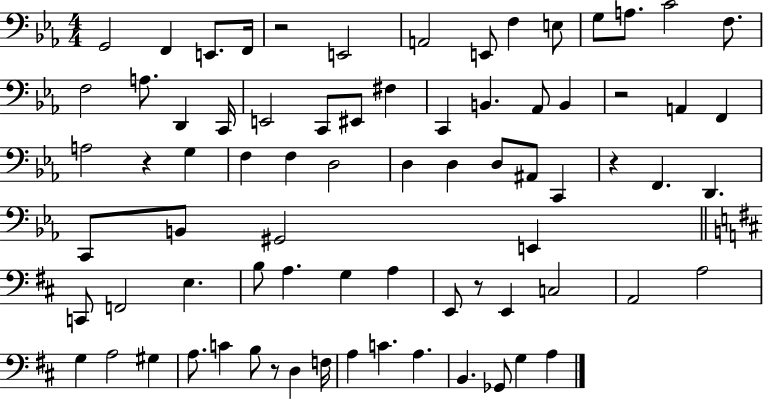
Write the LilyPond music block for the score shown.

{
  \clef bass
  \numericTimeSignature
  \time 4/4
  \key ees \major
  g,2 f,4 e,8. f,16 | r2 e,2 | a,2 e,8 f4 e8 | g8 a8. c'2 f8. | \break f2 a8. d,4 c,16 | e,2 c,8 eis,8 fis4 | c,4 b,4. aes,8 b,4 | r2 a,4 f,4 | \break a2 r4 g4 | f4 f4 d2 | d4 d4 d8 ais,8 c,4 | r4 f,4. d,4. | \break c,8 b,8 gis,2 e,4 | \bar "||" \break \key d \major c,8 f,2 e4. | b8 a4. g4 a4 | e,8 r8 e,4 c2 | a,2 a2 | \break g4 a2 gis4 | a8. c'4 b8 r8 d4 f16 | a4 c'4. a4. | b,4. ges,8 g4 a4 | \break \bar "|."
}